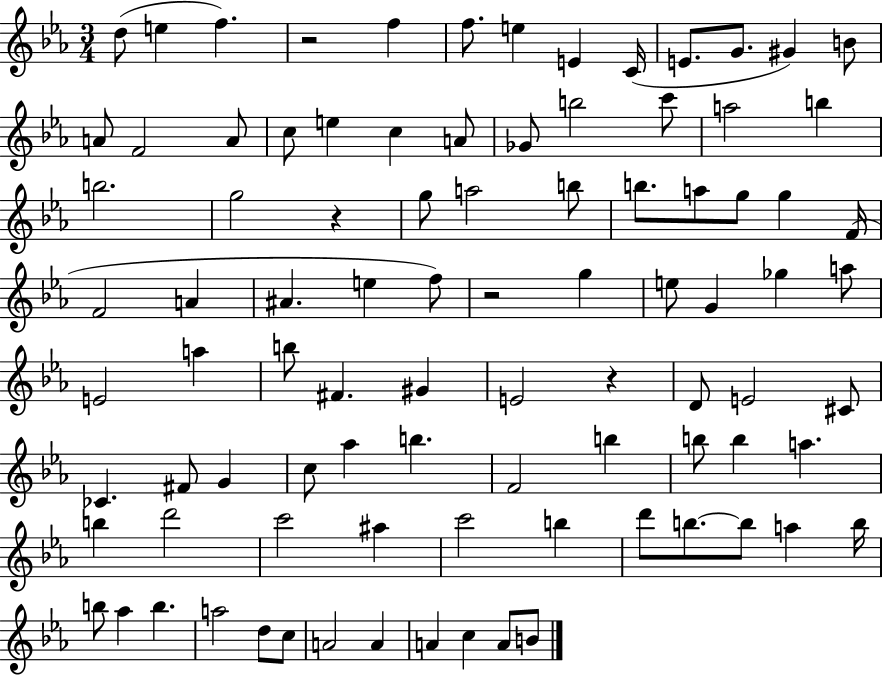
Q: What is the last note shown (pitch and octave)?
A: B4